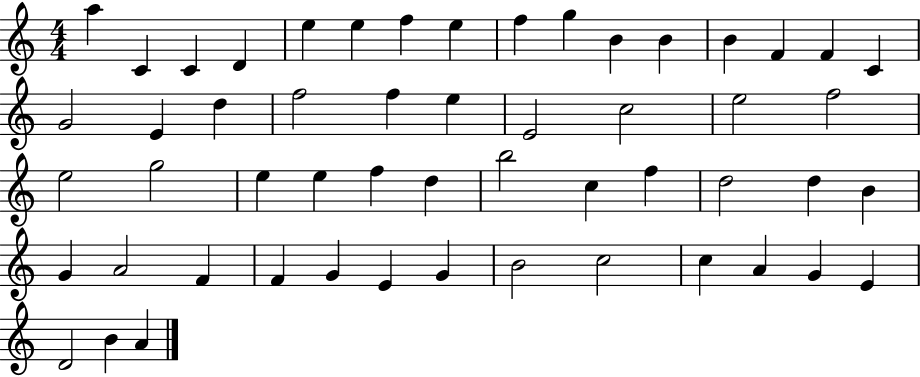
{
  \clef treble
  \numericTimeSignature
  \time 4/4
  \key c \major
  a''4 c'4 c'4 d'4 | e''4 e''4 f''4 e''4 | f''4 g''4 b'4 b'4 | b'4 f'4 f'4 c'4 | \break g'2 e'4 d''4 | f''2 f''4 e''4 | e'2 c''2 | e''2 f''2 | \break e''2 g''2 | e''4 e''4 f''4 d''4 | b''2 c''4 f''4 | d''2 d''4 b'4 | \break g'4 a'2 f'4 | f'4 g'4 e'4 g'4 | b'2 c''2 | c''4 a'4 g'4 e'4 | \break d'2 b'4 a'4 | \bar "|."
}